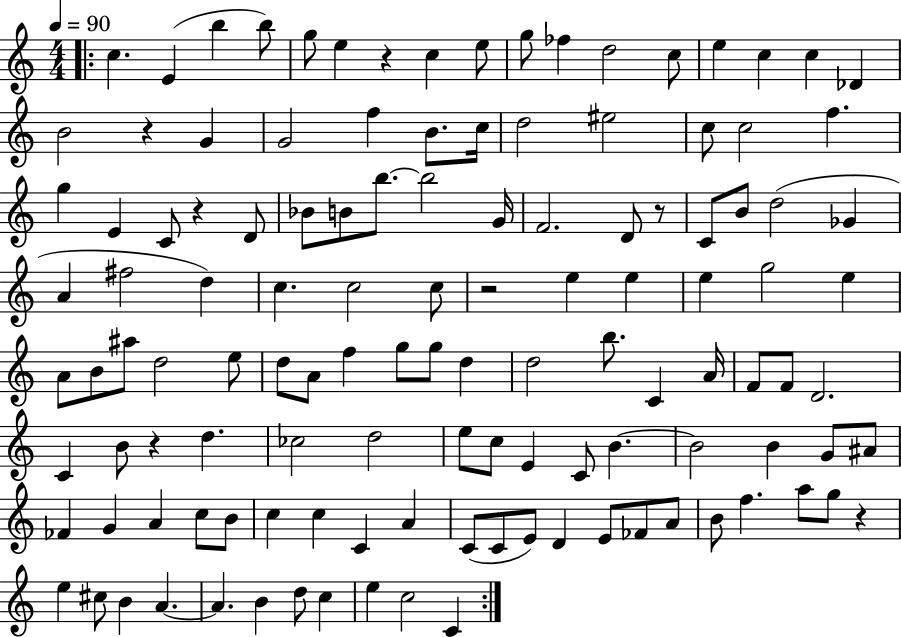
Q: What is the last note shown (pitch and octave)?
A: C4